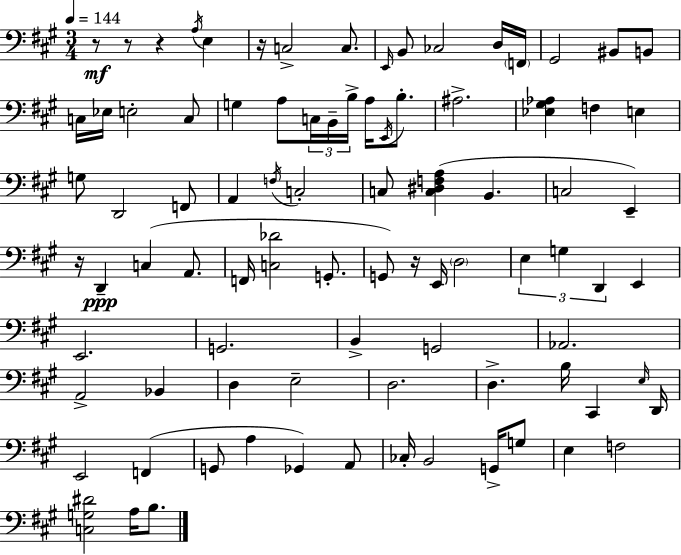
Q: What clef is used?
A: bass